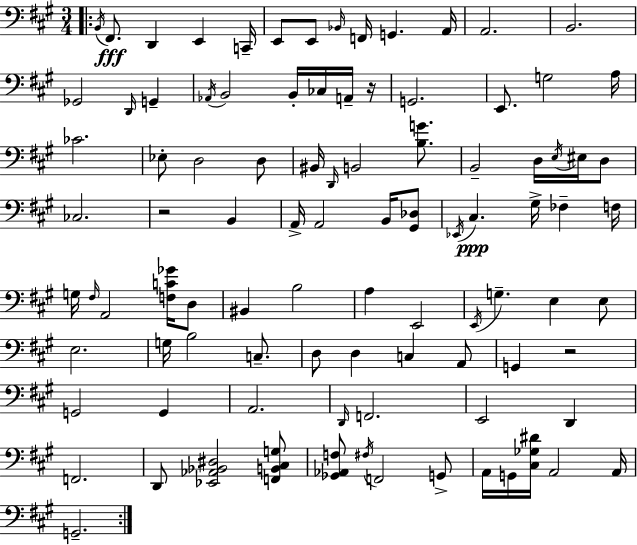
{B2/s} F#2/e. D2/q E2/q C2/s E2/e E2/e {Bb2/s} F2/s G2/q. A2/s A2/h. B2/h. Gb2/h {D2/s} G2/q {Ab2/s} B2/h B2/s Cb3/s A2/s R/s G2/h. E2/e. G3/h A3/s Cb4/h. Eb3/e D3/h D3/e B#2/s {D2/s} B2/h [B3,G4]/e. B2/h D3/s {E3/s} E#3/s D3/e Cb3/h. R/h B2/q A2/s A2/h B2/s [G#2,Db3]/e {Eb2/s} C#3/q. G#3/s Fb3/q F3/s G3/s {F#3/s} A2/h [F3,C4,Gb4]/s D3/e B#2/q B3/h A3/q E2/h {E2/s} G3/q. E3/q E3/e E3/h. G3/s B3/h C3/e. D3/e D3/q C3/q A2/e G2/q R/h G2/h G2/q A2/h. {D2/s} F2/h. E2/h D2/q F2/h. D2/e [Eb2,Ab2,Bb2,D#3]/h [F2,B2,C#3,G3]/e [Gb2,Ab2,F3]/e {F#3/s} F2/h G2/e A2/s G2/s [C#3,Gb3,D#4]/s A2/h A2/s G2/h.